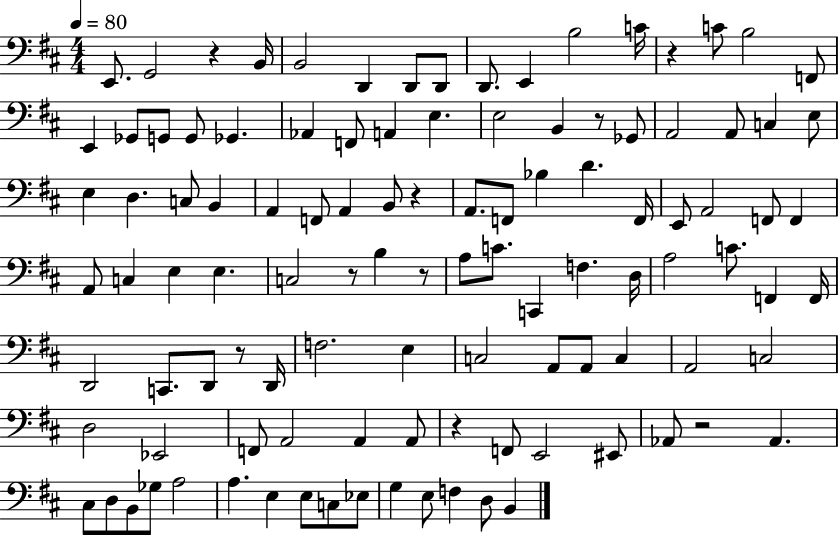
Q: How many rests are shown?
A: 9